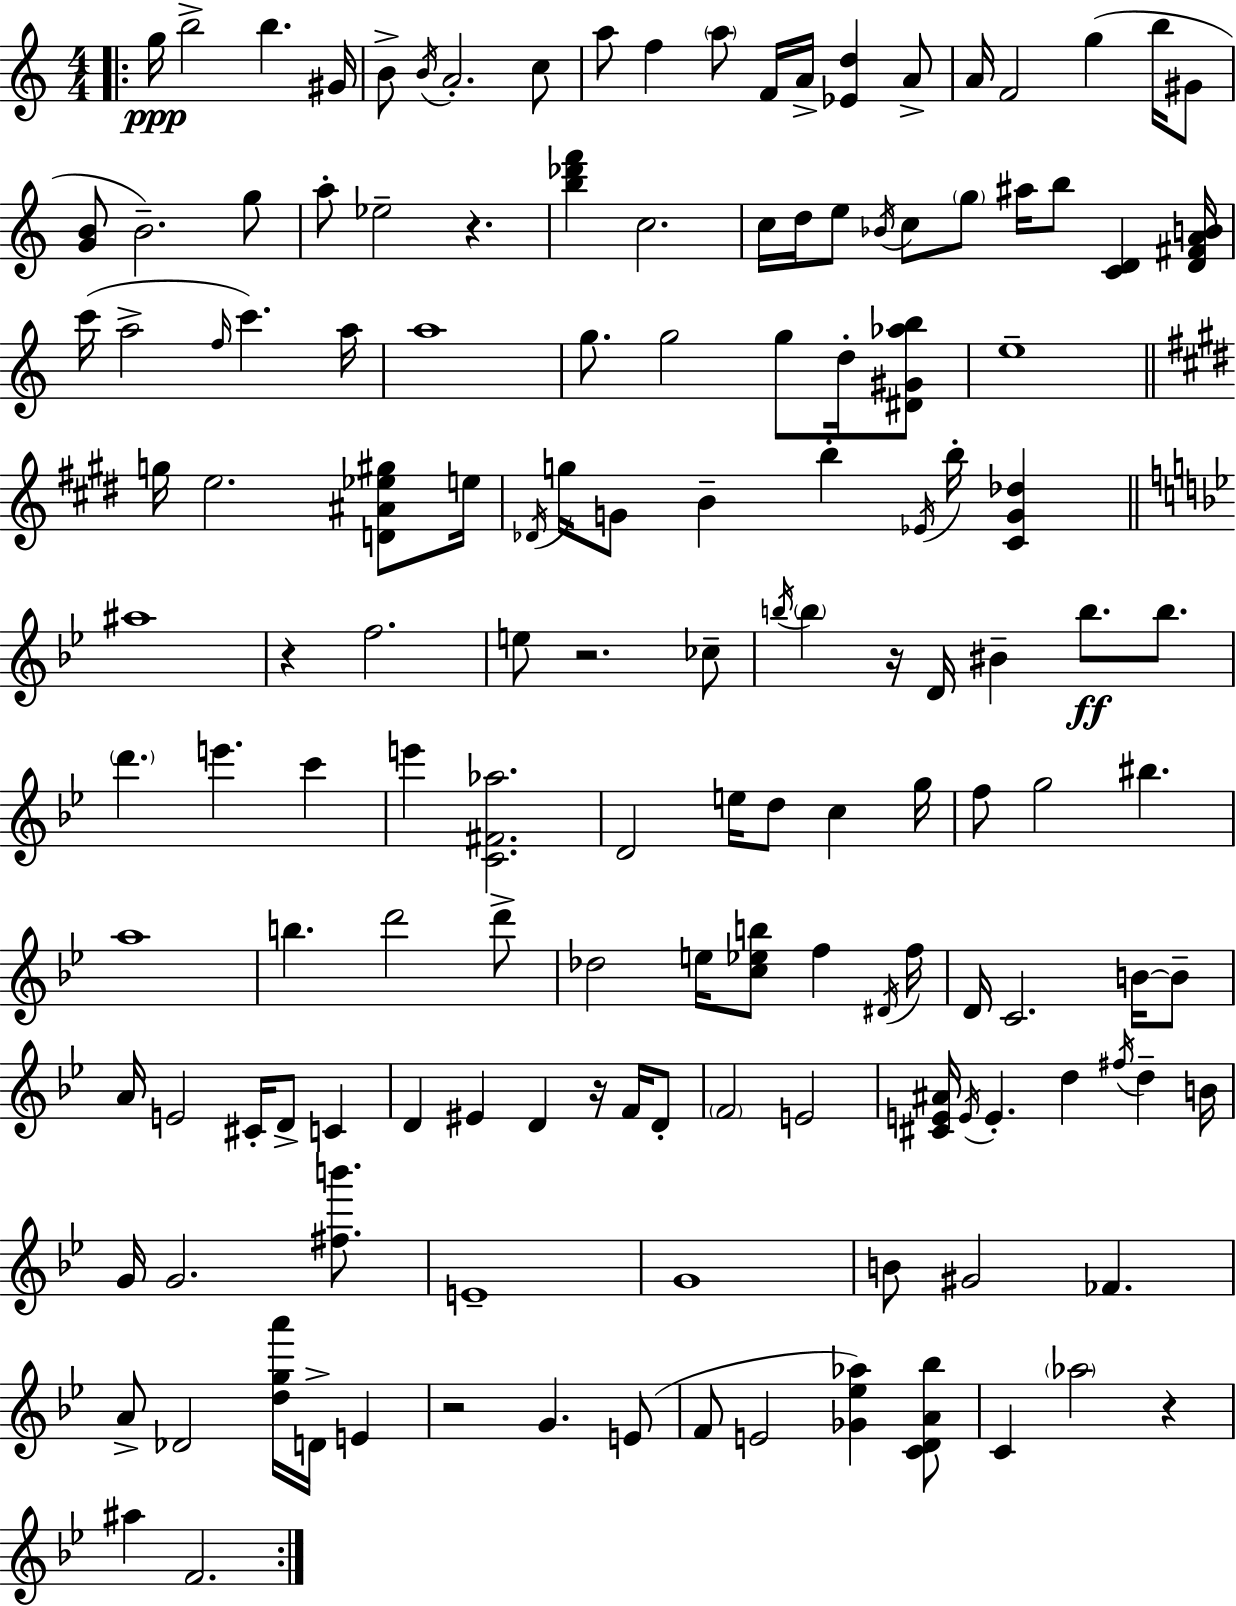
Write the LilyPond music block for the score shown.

{
  \clef treble
  \numericTimeSignature
  \time 4/4
  \key c \major
  \repeat volta 2 { \bar ".|:" g''16\ppp b''2-> b''4. gis'16 | b'8-> \acciaccatura { b'16 } a'2.-. c''8 | a''8 f''4 \parenthesize a''8 f'16 a'16-> <ees' d''>4 a'8-> | a'16 f'2 g''4( b''16 gis'8 | \break <g' b'>8 b'2.--) g''8 | a''8-. ees''2-- r4. | <b'' des''' f'''>4 c''2. | c''16 d''16 e''8 \acciaccatura { bes'16 } c''8 \parenthesize g''8 ais''16 b''8 <c' d'>4 <d' fis' a' b'>16 | \break c'''16( a''2-> \grace { f''16 }) c'''4. a''16 | a''1 | g''8. g''2 g''8 d''16-. <dis' gis' aes'' b''>8 | e''1-- | \break \bar "||" \break \key e \major g''16 e''2. <d' ais' ees'' gis''>8 e''16 | \acciaccatura { des'16 } g''16 g'8 b'4-- b''4-. \acciaccatura { ees'16 } b''16-. <cis' g' des''>4 | \bar "||" \break \key bes \major ais''1 | r4 f''2. | e''8 r2. ces''8-- | \acciaccatura { b''16 } \parenthesize b''4 r16 d'16 bis'4-- b''8.\ff b''8. | \break \parenthesize d'''4. e'''4. c'''4 | e'''4 <c' fis' aes''>2. | d'2 e''16 d''8 c''4 g''16 | f''8 g''2 bis''4. | \break a''1 | b''4. d'''2 d'''8-> | des''2 e''16 <c'' ees'' b''>8 f''4 \acciaccatura { dis'16 } f''16 | d'16 c'2. b'16~ b'8-- | \break a'16 e'2 cis'16-. d'8-> c'4 | d'4 eis'4 d'4 r16 f'16 d'8-. | \parenthesize f'2 e'2 | <cis' e' ais'>16 \acciaccatura { e'16 } e'4.-. d''4 \acciaccatura { fis''16 } d''4-- b'16 | \break g'16 g'2. <fis'' b'''>8. | e'1-- | g'1 | b'8 gis'2 fes'4. | \break a'8-> des'2 <d'' g'' a'''>16 d'16-> e'4 | r2 g'4. e'8( | f'8 e'2 <ges' ees'' aes''>4) <c' d' a' bes''>8 | c'4 \parenthesize aes''2 r4 | \break ais''4 f'2. | }
}